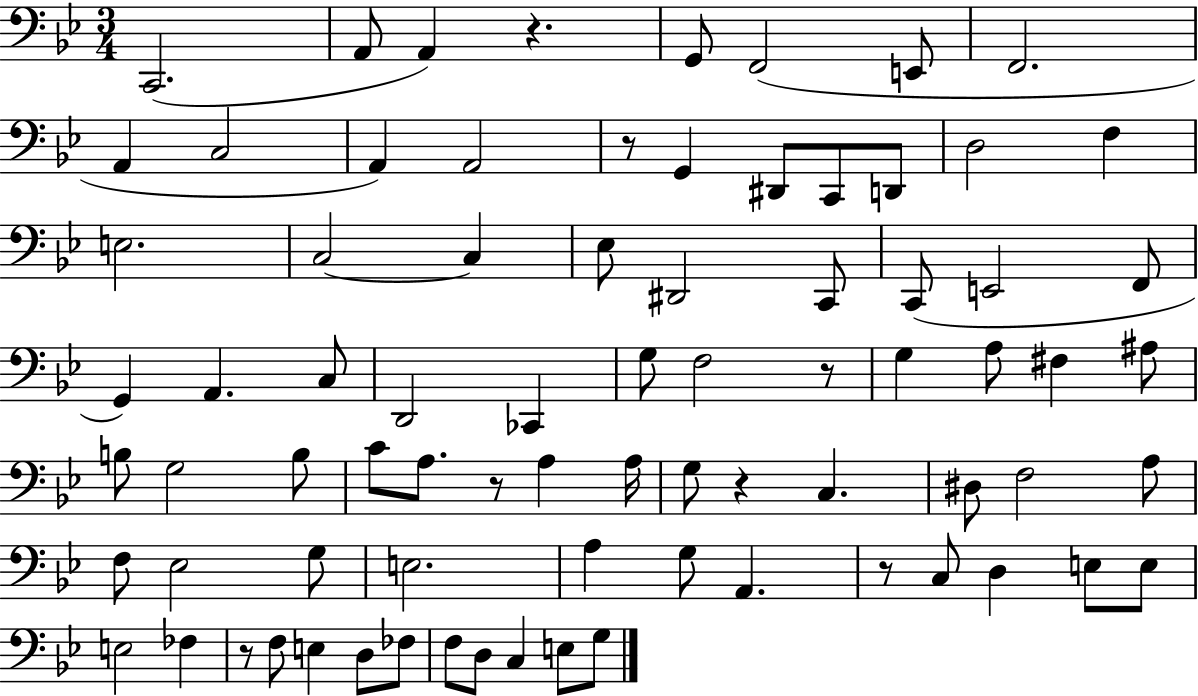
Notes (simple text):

C2/h. A2/e A2/q R/q. G2/e F2/h E2/e F2/h. A2/q C3/h A2/q A2/h R/e G2/q D#2/e C2/e D2/e D3/h F3/q E3/h. C3/h C3/q Eb3/e D#2/h C2/e C2/e E2/h F2/e G2/q A2/q. C3/e D2/h Cb2/q G3/e F3/h R/e G3/q A3/e F#3/q A#3/e B3/e G3/h B3/e C4/e A3/e. R/e A3/q A3/s G3/e R/q C3/q. D#3/e F3/h A3/e F3/e Eb3/h G3/e E3/h. A3/q G3/e A2/q. R/e C3/e D3/q E3/e E3/e E3/h Fb3/q R/e F3/e E3/q D3/e Fb3/e F3/e D3/e C3/q E3/e G3/e